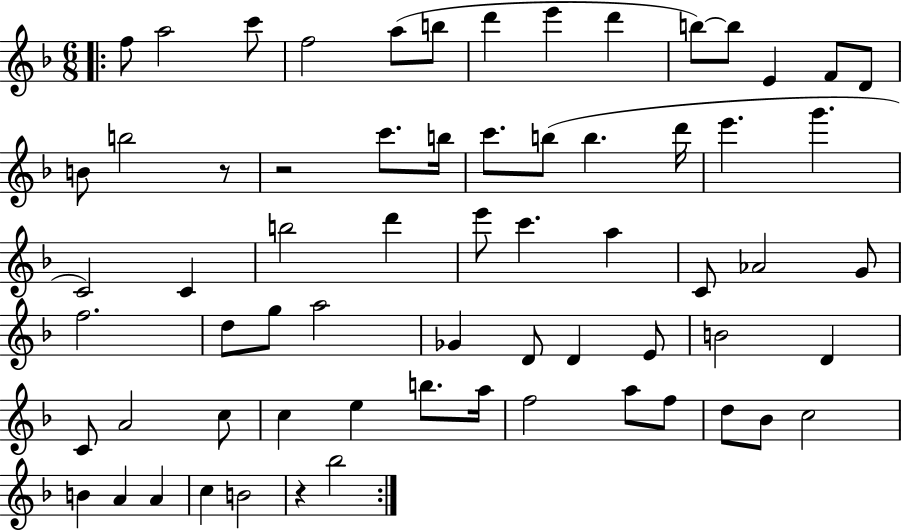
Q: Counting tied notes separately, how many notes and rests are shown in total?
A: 66